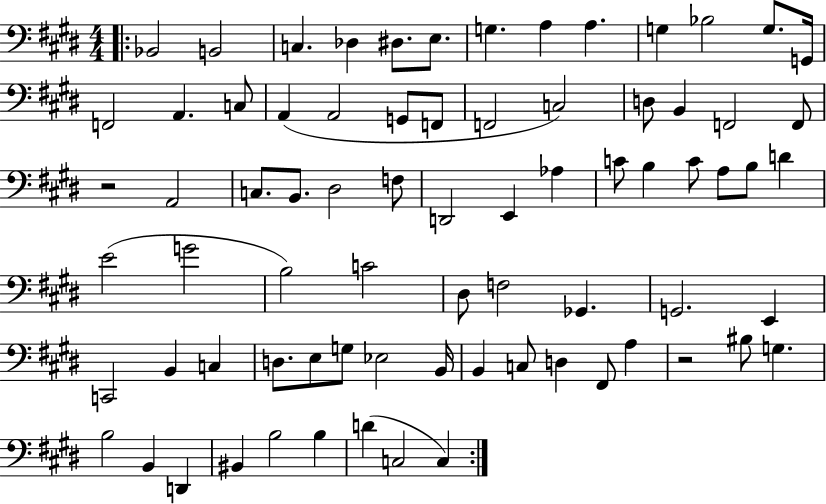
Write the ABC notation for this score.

X:1
T:
M:4/4
L:1/8
K:E clef=bass
|: _B,,4 =B,,4 | =C,3 _D,2 ^D,3/2 E,3/2 | =G,3 A,2 A,3 | =G,2 _B,4 =G,3/2 =G,,/2 |
=F,,4 A,,3 =C, | (A,,2 A,,4 =G,, =F,, | =F,,4 =C,4) | =D, B,,2 =F,,4 =F,, |
z4 A,,4 | =C,3/2 B,,3/2 D,4 =F, | =D,,4 E,,2 _A,2 | =C B,2 =C A, B, =D2 |
(E4 =G4 | B,4) =C4 | D, =F,4 _G,,3 | =G,,6 E,,2 |
=C,,4 B,,2 =C,2 | =D,3/2 E, =G, _E,4 B,,/2 | B,,2 =C, =D,2 F,, A,2 | z4 ^B, =G,3 |
B,4 B,,2 =D,,2 | ^B,,2 =B,4 =B,2 | (=D2 =C,4 =C,2) :|